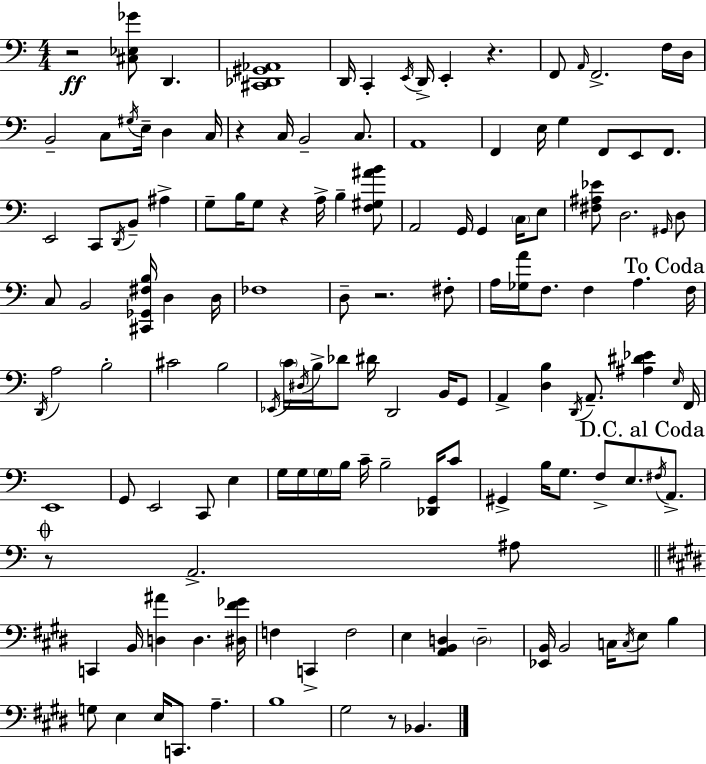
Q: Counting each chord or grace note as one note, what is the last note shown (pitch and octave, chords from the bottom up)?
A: Bb2